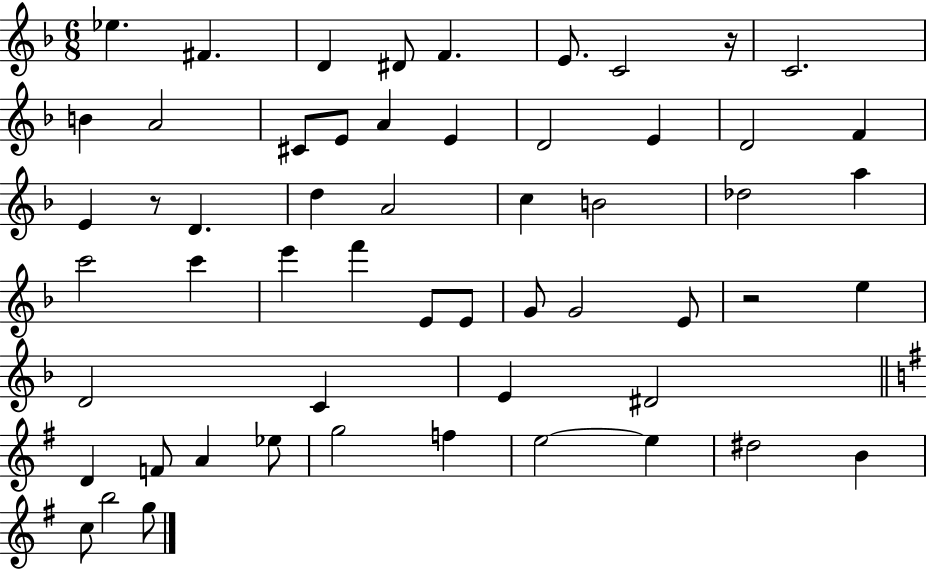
Eb5/q. F#4/q. D4/q D#4/e F4/q. E4/e. C4/h R/s C4/h. B4/q A4/h C#4/e E4/e A4/q E4/q D4/h E4/q D4/h F4/q E4/q R/e D4/q. D5/q A4/h C5/q B4/h Db5/h A5/q C6/h C6/q E6/q F6/q E4/e E4/e G4/e G4/h E4/e R/h E5/q D4/h C4/q E4/q D#4/h D4/q F4/e A4/q Eb5/e G5/h F5/q E5/h E5/q D#5/h B4/q C5/e B5/h G5/e